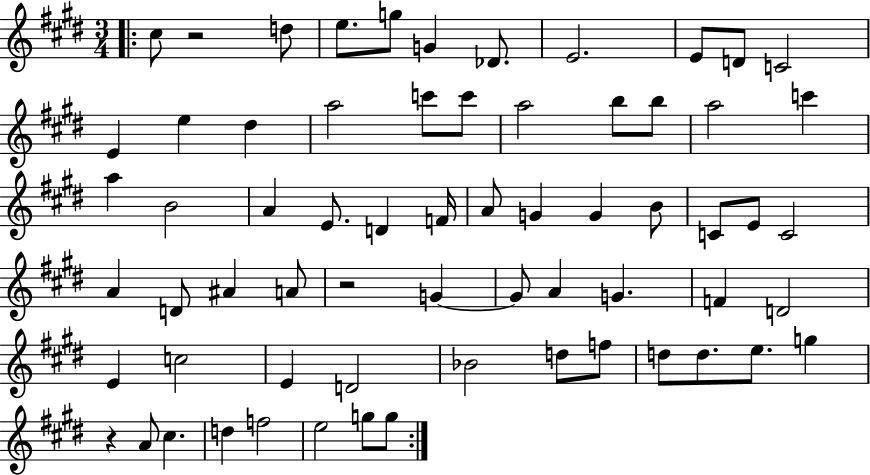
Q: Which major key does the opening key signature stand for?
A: E major